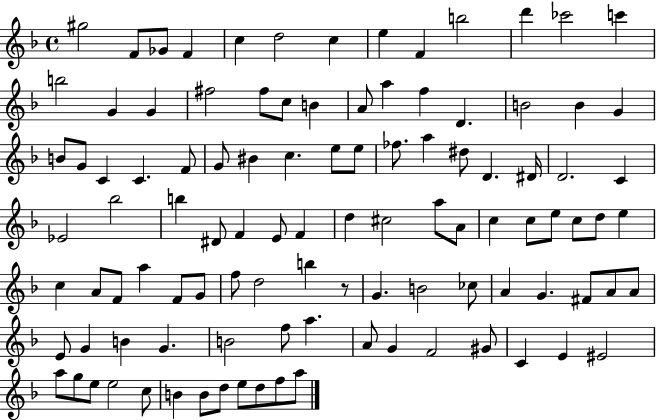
X:1
T:
M:C
L:1/8
K:F
^g4 F _G F2 | c2 d4 c2 | e2 F2 =b4 | d'2 _c'4 =c'2 |
=b4 G2 G2 | ^f4 ^f c =B2 | A a2 f2 D3 | =B4 =B2 G2 |
=B G C2 C3 F | G ^B2 c3 e e | _f3/2 a2 ^d =D3 ^D/2 | D6 C2 |
_E4 b4 | =b2 ^D F2 E F2 | d2 ^c4 a A | c2 c e c d e2 |
c2 A F a2 F G | f d4 =b2 z | G3 =B4 _c | A2 G3 ^F A A |
E G2 =B2 G3 | =B4 f a3 | A G2 F4 ^G | C2 E2 ^E4 |
a g e e4 c | =B2 =B d e d f a |]